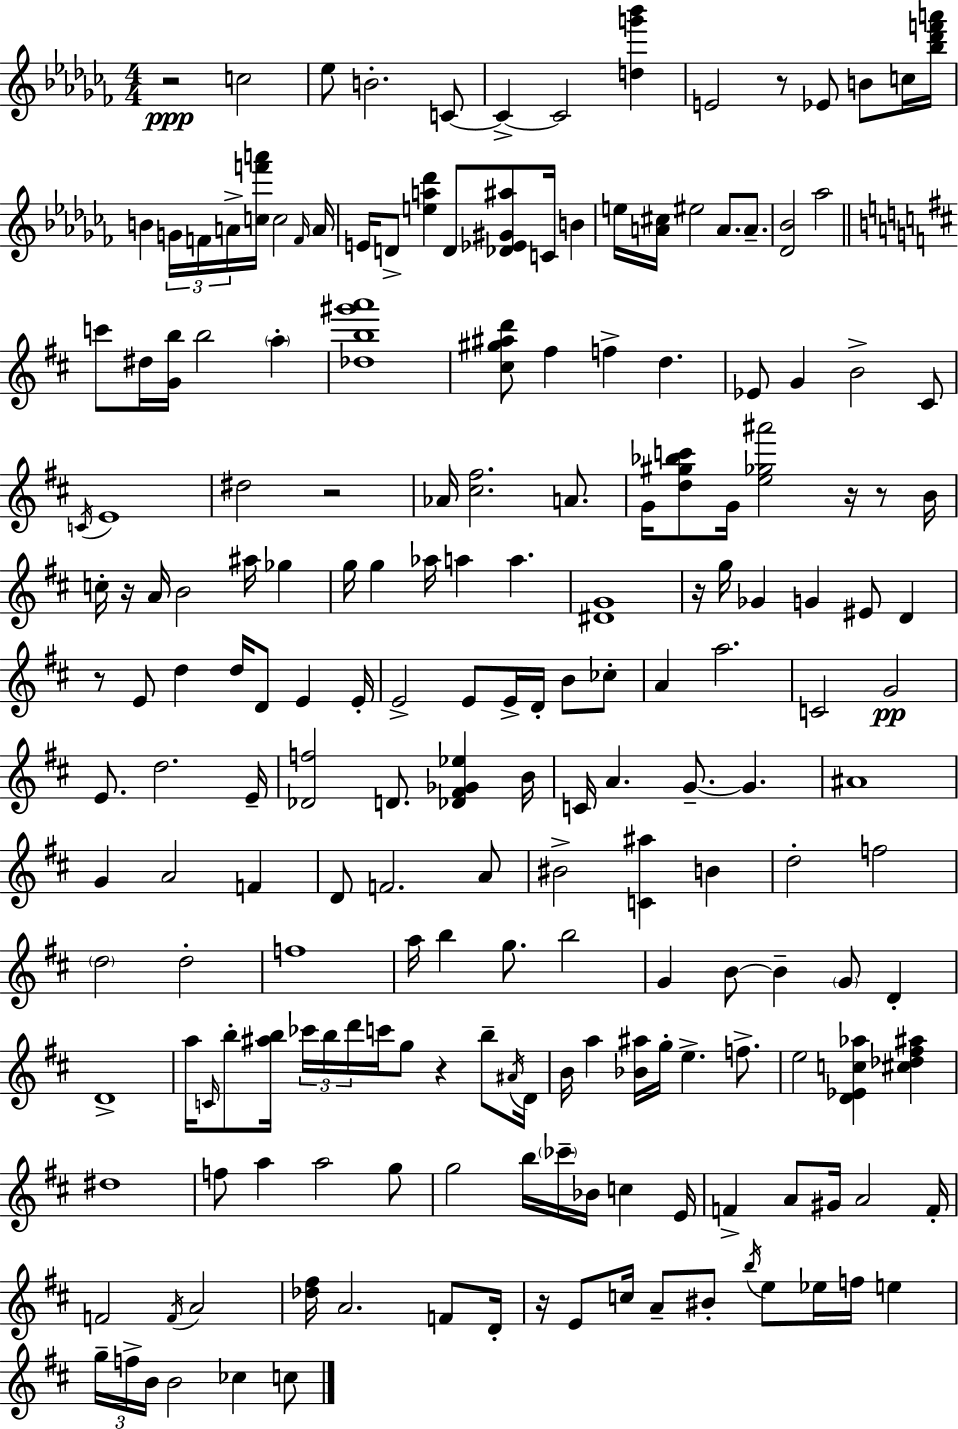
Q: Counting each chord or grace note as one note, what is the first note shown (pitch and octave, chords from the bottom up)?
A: C5